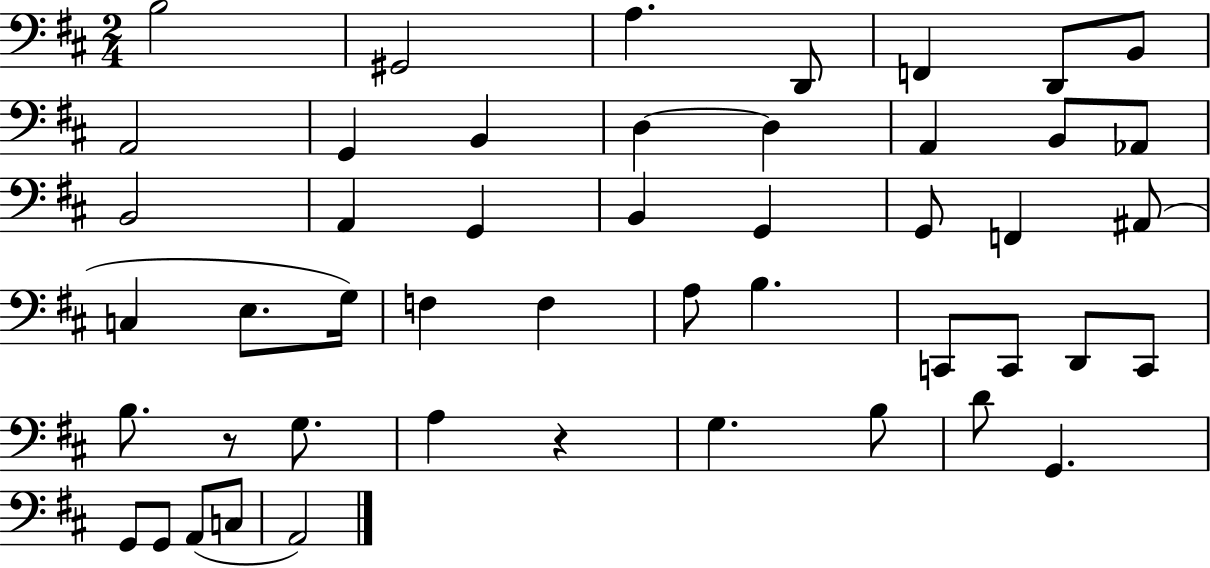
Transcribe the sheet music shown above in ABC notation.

X:1
T:
M:2/4
L:1/8
K:D clef=bass
B,4 | ^G,,4 | A,3 D,, | =F,,2 D,, B,, |
A,,4 | G,,2 B,,2 | D,2- D,2 | A,,2 B,, _A,, |
B,,4 | A,,2 G,,2 | B,,2 G,,2 | G,, =F,,2 (^A,, |
=C,2 E,3/2 G,/2) | =F,2 =F,2 | A, B,3 | =C,, =C,, D,, =C,, |
B,3/2 z G,3/2 | A,2 z2 | G,3 B, | D G,,3 |
G,, G,, (A,, =C, | A,,4) |]